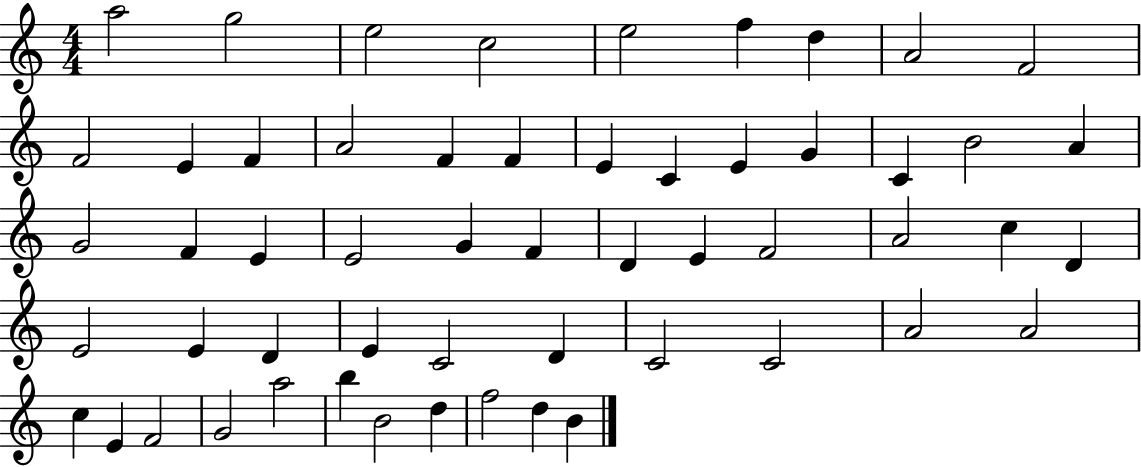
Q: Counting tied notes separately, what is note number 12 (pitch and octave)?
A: F4